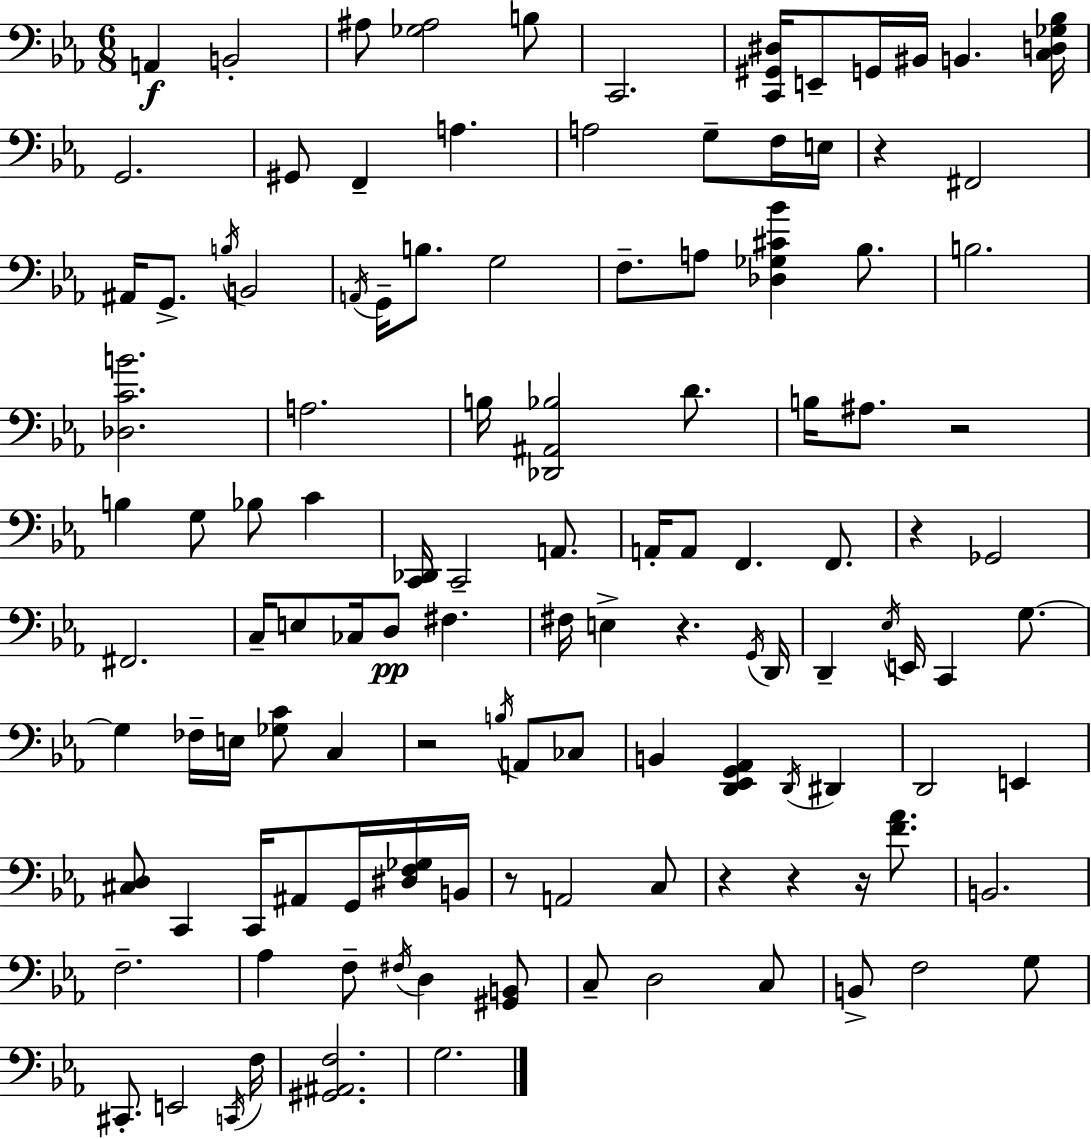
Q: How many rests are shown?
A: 9